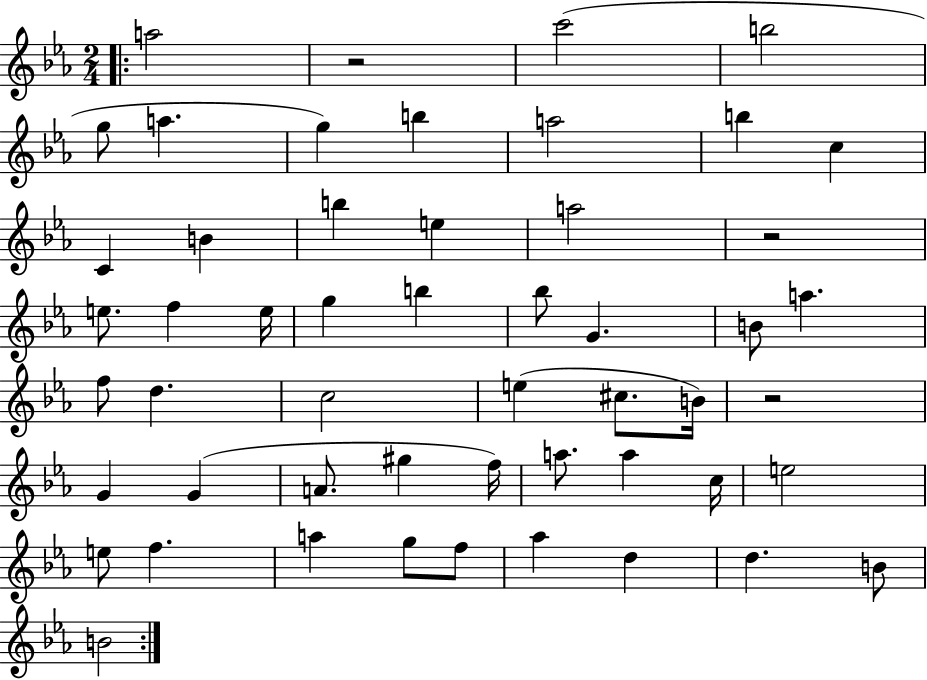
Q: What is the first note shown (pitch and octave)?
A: A5